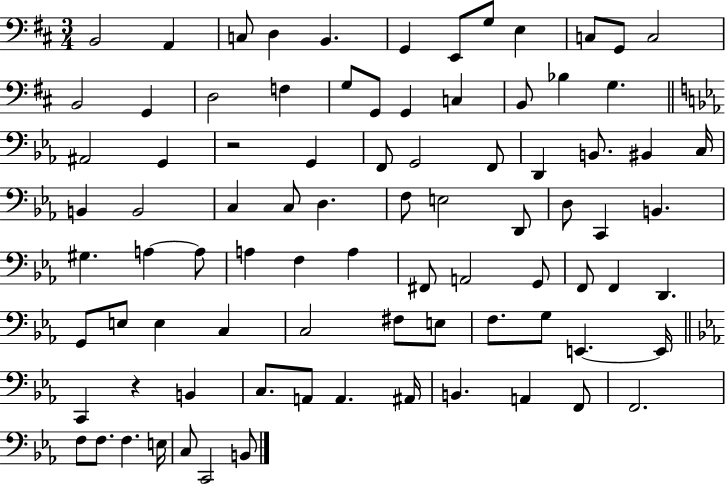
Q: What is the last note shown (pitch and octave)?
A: B2